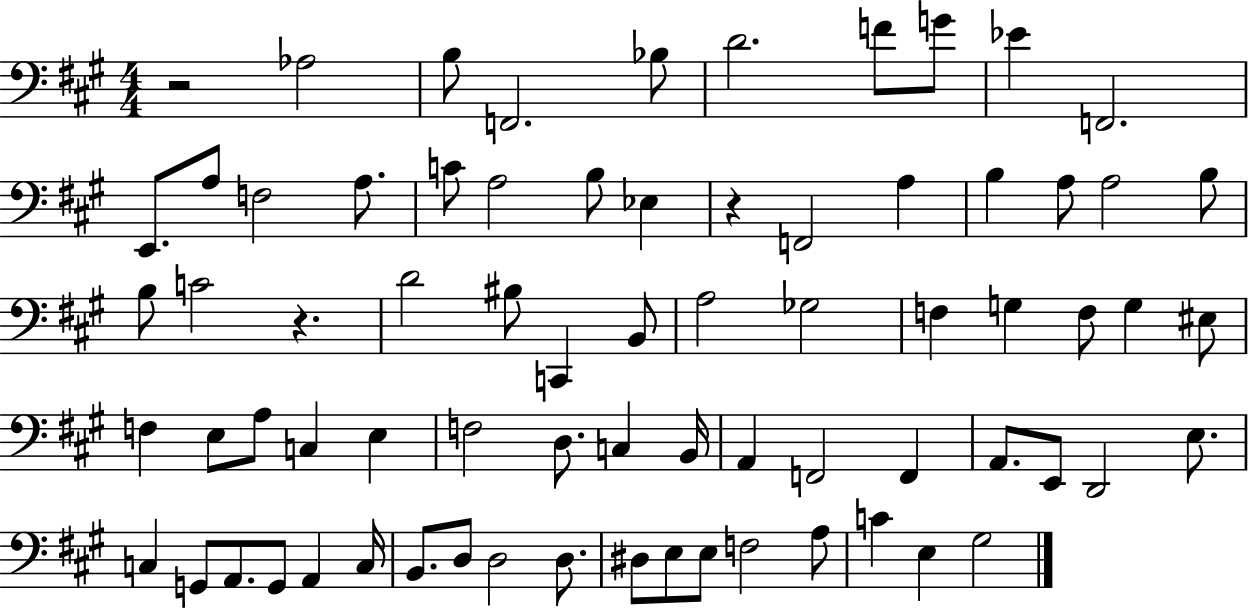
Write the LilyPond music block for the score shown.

{
  \clef bass
  \numericTimeSignature
  \time 4/4
  \key a \major
  r2 aes2 | b8 f,2. bes8 | d'2. f'8 g'8 | ees'4 f,2. | \break e,8. a8 f2 a8. | c'8 a2 b8 ees4 | r4 f,2 a4 | b4 a8 a2 b8 | \break b8 c'2 r4. | d'2 bis8 c,4 b,8 | a2 ges2 | f4 g4 f8 g4 eis8 | \break f4 e8 a8 c4 e4 | f2 d8. c4 b,16 | a,4 f,2 f,4 | a,8. e,8 d,2 e8. | \break c4 g,8 a,8. g,8 a,4 c16 | b,8. d8 d2 d8. | dis8 e8 e8 f2 a8 | c'4 e4 gis2 | \break \bar "|."
}